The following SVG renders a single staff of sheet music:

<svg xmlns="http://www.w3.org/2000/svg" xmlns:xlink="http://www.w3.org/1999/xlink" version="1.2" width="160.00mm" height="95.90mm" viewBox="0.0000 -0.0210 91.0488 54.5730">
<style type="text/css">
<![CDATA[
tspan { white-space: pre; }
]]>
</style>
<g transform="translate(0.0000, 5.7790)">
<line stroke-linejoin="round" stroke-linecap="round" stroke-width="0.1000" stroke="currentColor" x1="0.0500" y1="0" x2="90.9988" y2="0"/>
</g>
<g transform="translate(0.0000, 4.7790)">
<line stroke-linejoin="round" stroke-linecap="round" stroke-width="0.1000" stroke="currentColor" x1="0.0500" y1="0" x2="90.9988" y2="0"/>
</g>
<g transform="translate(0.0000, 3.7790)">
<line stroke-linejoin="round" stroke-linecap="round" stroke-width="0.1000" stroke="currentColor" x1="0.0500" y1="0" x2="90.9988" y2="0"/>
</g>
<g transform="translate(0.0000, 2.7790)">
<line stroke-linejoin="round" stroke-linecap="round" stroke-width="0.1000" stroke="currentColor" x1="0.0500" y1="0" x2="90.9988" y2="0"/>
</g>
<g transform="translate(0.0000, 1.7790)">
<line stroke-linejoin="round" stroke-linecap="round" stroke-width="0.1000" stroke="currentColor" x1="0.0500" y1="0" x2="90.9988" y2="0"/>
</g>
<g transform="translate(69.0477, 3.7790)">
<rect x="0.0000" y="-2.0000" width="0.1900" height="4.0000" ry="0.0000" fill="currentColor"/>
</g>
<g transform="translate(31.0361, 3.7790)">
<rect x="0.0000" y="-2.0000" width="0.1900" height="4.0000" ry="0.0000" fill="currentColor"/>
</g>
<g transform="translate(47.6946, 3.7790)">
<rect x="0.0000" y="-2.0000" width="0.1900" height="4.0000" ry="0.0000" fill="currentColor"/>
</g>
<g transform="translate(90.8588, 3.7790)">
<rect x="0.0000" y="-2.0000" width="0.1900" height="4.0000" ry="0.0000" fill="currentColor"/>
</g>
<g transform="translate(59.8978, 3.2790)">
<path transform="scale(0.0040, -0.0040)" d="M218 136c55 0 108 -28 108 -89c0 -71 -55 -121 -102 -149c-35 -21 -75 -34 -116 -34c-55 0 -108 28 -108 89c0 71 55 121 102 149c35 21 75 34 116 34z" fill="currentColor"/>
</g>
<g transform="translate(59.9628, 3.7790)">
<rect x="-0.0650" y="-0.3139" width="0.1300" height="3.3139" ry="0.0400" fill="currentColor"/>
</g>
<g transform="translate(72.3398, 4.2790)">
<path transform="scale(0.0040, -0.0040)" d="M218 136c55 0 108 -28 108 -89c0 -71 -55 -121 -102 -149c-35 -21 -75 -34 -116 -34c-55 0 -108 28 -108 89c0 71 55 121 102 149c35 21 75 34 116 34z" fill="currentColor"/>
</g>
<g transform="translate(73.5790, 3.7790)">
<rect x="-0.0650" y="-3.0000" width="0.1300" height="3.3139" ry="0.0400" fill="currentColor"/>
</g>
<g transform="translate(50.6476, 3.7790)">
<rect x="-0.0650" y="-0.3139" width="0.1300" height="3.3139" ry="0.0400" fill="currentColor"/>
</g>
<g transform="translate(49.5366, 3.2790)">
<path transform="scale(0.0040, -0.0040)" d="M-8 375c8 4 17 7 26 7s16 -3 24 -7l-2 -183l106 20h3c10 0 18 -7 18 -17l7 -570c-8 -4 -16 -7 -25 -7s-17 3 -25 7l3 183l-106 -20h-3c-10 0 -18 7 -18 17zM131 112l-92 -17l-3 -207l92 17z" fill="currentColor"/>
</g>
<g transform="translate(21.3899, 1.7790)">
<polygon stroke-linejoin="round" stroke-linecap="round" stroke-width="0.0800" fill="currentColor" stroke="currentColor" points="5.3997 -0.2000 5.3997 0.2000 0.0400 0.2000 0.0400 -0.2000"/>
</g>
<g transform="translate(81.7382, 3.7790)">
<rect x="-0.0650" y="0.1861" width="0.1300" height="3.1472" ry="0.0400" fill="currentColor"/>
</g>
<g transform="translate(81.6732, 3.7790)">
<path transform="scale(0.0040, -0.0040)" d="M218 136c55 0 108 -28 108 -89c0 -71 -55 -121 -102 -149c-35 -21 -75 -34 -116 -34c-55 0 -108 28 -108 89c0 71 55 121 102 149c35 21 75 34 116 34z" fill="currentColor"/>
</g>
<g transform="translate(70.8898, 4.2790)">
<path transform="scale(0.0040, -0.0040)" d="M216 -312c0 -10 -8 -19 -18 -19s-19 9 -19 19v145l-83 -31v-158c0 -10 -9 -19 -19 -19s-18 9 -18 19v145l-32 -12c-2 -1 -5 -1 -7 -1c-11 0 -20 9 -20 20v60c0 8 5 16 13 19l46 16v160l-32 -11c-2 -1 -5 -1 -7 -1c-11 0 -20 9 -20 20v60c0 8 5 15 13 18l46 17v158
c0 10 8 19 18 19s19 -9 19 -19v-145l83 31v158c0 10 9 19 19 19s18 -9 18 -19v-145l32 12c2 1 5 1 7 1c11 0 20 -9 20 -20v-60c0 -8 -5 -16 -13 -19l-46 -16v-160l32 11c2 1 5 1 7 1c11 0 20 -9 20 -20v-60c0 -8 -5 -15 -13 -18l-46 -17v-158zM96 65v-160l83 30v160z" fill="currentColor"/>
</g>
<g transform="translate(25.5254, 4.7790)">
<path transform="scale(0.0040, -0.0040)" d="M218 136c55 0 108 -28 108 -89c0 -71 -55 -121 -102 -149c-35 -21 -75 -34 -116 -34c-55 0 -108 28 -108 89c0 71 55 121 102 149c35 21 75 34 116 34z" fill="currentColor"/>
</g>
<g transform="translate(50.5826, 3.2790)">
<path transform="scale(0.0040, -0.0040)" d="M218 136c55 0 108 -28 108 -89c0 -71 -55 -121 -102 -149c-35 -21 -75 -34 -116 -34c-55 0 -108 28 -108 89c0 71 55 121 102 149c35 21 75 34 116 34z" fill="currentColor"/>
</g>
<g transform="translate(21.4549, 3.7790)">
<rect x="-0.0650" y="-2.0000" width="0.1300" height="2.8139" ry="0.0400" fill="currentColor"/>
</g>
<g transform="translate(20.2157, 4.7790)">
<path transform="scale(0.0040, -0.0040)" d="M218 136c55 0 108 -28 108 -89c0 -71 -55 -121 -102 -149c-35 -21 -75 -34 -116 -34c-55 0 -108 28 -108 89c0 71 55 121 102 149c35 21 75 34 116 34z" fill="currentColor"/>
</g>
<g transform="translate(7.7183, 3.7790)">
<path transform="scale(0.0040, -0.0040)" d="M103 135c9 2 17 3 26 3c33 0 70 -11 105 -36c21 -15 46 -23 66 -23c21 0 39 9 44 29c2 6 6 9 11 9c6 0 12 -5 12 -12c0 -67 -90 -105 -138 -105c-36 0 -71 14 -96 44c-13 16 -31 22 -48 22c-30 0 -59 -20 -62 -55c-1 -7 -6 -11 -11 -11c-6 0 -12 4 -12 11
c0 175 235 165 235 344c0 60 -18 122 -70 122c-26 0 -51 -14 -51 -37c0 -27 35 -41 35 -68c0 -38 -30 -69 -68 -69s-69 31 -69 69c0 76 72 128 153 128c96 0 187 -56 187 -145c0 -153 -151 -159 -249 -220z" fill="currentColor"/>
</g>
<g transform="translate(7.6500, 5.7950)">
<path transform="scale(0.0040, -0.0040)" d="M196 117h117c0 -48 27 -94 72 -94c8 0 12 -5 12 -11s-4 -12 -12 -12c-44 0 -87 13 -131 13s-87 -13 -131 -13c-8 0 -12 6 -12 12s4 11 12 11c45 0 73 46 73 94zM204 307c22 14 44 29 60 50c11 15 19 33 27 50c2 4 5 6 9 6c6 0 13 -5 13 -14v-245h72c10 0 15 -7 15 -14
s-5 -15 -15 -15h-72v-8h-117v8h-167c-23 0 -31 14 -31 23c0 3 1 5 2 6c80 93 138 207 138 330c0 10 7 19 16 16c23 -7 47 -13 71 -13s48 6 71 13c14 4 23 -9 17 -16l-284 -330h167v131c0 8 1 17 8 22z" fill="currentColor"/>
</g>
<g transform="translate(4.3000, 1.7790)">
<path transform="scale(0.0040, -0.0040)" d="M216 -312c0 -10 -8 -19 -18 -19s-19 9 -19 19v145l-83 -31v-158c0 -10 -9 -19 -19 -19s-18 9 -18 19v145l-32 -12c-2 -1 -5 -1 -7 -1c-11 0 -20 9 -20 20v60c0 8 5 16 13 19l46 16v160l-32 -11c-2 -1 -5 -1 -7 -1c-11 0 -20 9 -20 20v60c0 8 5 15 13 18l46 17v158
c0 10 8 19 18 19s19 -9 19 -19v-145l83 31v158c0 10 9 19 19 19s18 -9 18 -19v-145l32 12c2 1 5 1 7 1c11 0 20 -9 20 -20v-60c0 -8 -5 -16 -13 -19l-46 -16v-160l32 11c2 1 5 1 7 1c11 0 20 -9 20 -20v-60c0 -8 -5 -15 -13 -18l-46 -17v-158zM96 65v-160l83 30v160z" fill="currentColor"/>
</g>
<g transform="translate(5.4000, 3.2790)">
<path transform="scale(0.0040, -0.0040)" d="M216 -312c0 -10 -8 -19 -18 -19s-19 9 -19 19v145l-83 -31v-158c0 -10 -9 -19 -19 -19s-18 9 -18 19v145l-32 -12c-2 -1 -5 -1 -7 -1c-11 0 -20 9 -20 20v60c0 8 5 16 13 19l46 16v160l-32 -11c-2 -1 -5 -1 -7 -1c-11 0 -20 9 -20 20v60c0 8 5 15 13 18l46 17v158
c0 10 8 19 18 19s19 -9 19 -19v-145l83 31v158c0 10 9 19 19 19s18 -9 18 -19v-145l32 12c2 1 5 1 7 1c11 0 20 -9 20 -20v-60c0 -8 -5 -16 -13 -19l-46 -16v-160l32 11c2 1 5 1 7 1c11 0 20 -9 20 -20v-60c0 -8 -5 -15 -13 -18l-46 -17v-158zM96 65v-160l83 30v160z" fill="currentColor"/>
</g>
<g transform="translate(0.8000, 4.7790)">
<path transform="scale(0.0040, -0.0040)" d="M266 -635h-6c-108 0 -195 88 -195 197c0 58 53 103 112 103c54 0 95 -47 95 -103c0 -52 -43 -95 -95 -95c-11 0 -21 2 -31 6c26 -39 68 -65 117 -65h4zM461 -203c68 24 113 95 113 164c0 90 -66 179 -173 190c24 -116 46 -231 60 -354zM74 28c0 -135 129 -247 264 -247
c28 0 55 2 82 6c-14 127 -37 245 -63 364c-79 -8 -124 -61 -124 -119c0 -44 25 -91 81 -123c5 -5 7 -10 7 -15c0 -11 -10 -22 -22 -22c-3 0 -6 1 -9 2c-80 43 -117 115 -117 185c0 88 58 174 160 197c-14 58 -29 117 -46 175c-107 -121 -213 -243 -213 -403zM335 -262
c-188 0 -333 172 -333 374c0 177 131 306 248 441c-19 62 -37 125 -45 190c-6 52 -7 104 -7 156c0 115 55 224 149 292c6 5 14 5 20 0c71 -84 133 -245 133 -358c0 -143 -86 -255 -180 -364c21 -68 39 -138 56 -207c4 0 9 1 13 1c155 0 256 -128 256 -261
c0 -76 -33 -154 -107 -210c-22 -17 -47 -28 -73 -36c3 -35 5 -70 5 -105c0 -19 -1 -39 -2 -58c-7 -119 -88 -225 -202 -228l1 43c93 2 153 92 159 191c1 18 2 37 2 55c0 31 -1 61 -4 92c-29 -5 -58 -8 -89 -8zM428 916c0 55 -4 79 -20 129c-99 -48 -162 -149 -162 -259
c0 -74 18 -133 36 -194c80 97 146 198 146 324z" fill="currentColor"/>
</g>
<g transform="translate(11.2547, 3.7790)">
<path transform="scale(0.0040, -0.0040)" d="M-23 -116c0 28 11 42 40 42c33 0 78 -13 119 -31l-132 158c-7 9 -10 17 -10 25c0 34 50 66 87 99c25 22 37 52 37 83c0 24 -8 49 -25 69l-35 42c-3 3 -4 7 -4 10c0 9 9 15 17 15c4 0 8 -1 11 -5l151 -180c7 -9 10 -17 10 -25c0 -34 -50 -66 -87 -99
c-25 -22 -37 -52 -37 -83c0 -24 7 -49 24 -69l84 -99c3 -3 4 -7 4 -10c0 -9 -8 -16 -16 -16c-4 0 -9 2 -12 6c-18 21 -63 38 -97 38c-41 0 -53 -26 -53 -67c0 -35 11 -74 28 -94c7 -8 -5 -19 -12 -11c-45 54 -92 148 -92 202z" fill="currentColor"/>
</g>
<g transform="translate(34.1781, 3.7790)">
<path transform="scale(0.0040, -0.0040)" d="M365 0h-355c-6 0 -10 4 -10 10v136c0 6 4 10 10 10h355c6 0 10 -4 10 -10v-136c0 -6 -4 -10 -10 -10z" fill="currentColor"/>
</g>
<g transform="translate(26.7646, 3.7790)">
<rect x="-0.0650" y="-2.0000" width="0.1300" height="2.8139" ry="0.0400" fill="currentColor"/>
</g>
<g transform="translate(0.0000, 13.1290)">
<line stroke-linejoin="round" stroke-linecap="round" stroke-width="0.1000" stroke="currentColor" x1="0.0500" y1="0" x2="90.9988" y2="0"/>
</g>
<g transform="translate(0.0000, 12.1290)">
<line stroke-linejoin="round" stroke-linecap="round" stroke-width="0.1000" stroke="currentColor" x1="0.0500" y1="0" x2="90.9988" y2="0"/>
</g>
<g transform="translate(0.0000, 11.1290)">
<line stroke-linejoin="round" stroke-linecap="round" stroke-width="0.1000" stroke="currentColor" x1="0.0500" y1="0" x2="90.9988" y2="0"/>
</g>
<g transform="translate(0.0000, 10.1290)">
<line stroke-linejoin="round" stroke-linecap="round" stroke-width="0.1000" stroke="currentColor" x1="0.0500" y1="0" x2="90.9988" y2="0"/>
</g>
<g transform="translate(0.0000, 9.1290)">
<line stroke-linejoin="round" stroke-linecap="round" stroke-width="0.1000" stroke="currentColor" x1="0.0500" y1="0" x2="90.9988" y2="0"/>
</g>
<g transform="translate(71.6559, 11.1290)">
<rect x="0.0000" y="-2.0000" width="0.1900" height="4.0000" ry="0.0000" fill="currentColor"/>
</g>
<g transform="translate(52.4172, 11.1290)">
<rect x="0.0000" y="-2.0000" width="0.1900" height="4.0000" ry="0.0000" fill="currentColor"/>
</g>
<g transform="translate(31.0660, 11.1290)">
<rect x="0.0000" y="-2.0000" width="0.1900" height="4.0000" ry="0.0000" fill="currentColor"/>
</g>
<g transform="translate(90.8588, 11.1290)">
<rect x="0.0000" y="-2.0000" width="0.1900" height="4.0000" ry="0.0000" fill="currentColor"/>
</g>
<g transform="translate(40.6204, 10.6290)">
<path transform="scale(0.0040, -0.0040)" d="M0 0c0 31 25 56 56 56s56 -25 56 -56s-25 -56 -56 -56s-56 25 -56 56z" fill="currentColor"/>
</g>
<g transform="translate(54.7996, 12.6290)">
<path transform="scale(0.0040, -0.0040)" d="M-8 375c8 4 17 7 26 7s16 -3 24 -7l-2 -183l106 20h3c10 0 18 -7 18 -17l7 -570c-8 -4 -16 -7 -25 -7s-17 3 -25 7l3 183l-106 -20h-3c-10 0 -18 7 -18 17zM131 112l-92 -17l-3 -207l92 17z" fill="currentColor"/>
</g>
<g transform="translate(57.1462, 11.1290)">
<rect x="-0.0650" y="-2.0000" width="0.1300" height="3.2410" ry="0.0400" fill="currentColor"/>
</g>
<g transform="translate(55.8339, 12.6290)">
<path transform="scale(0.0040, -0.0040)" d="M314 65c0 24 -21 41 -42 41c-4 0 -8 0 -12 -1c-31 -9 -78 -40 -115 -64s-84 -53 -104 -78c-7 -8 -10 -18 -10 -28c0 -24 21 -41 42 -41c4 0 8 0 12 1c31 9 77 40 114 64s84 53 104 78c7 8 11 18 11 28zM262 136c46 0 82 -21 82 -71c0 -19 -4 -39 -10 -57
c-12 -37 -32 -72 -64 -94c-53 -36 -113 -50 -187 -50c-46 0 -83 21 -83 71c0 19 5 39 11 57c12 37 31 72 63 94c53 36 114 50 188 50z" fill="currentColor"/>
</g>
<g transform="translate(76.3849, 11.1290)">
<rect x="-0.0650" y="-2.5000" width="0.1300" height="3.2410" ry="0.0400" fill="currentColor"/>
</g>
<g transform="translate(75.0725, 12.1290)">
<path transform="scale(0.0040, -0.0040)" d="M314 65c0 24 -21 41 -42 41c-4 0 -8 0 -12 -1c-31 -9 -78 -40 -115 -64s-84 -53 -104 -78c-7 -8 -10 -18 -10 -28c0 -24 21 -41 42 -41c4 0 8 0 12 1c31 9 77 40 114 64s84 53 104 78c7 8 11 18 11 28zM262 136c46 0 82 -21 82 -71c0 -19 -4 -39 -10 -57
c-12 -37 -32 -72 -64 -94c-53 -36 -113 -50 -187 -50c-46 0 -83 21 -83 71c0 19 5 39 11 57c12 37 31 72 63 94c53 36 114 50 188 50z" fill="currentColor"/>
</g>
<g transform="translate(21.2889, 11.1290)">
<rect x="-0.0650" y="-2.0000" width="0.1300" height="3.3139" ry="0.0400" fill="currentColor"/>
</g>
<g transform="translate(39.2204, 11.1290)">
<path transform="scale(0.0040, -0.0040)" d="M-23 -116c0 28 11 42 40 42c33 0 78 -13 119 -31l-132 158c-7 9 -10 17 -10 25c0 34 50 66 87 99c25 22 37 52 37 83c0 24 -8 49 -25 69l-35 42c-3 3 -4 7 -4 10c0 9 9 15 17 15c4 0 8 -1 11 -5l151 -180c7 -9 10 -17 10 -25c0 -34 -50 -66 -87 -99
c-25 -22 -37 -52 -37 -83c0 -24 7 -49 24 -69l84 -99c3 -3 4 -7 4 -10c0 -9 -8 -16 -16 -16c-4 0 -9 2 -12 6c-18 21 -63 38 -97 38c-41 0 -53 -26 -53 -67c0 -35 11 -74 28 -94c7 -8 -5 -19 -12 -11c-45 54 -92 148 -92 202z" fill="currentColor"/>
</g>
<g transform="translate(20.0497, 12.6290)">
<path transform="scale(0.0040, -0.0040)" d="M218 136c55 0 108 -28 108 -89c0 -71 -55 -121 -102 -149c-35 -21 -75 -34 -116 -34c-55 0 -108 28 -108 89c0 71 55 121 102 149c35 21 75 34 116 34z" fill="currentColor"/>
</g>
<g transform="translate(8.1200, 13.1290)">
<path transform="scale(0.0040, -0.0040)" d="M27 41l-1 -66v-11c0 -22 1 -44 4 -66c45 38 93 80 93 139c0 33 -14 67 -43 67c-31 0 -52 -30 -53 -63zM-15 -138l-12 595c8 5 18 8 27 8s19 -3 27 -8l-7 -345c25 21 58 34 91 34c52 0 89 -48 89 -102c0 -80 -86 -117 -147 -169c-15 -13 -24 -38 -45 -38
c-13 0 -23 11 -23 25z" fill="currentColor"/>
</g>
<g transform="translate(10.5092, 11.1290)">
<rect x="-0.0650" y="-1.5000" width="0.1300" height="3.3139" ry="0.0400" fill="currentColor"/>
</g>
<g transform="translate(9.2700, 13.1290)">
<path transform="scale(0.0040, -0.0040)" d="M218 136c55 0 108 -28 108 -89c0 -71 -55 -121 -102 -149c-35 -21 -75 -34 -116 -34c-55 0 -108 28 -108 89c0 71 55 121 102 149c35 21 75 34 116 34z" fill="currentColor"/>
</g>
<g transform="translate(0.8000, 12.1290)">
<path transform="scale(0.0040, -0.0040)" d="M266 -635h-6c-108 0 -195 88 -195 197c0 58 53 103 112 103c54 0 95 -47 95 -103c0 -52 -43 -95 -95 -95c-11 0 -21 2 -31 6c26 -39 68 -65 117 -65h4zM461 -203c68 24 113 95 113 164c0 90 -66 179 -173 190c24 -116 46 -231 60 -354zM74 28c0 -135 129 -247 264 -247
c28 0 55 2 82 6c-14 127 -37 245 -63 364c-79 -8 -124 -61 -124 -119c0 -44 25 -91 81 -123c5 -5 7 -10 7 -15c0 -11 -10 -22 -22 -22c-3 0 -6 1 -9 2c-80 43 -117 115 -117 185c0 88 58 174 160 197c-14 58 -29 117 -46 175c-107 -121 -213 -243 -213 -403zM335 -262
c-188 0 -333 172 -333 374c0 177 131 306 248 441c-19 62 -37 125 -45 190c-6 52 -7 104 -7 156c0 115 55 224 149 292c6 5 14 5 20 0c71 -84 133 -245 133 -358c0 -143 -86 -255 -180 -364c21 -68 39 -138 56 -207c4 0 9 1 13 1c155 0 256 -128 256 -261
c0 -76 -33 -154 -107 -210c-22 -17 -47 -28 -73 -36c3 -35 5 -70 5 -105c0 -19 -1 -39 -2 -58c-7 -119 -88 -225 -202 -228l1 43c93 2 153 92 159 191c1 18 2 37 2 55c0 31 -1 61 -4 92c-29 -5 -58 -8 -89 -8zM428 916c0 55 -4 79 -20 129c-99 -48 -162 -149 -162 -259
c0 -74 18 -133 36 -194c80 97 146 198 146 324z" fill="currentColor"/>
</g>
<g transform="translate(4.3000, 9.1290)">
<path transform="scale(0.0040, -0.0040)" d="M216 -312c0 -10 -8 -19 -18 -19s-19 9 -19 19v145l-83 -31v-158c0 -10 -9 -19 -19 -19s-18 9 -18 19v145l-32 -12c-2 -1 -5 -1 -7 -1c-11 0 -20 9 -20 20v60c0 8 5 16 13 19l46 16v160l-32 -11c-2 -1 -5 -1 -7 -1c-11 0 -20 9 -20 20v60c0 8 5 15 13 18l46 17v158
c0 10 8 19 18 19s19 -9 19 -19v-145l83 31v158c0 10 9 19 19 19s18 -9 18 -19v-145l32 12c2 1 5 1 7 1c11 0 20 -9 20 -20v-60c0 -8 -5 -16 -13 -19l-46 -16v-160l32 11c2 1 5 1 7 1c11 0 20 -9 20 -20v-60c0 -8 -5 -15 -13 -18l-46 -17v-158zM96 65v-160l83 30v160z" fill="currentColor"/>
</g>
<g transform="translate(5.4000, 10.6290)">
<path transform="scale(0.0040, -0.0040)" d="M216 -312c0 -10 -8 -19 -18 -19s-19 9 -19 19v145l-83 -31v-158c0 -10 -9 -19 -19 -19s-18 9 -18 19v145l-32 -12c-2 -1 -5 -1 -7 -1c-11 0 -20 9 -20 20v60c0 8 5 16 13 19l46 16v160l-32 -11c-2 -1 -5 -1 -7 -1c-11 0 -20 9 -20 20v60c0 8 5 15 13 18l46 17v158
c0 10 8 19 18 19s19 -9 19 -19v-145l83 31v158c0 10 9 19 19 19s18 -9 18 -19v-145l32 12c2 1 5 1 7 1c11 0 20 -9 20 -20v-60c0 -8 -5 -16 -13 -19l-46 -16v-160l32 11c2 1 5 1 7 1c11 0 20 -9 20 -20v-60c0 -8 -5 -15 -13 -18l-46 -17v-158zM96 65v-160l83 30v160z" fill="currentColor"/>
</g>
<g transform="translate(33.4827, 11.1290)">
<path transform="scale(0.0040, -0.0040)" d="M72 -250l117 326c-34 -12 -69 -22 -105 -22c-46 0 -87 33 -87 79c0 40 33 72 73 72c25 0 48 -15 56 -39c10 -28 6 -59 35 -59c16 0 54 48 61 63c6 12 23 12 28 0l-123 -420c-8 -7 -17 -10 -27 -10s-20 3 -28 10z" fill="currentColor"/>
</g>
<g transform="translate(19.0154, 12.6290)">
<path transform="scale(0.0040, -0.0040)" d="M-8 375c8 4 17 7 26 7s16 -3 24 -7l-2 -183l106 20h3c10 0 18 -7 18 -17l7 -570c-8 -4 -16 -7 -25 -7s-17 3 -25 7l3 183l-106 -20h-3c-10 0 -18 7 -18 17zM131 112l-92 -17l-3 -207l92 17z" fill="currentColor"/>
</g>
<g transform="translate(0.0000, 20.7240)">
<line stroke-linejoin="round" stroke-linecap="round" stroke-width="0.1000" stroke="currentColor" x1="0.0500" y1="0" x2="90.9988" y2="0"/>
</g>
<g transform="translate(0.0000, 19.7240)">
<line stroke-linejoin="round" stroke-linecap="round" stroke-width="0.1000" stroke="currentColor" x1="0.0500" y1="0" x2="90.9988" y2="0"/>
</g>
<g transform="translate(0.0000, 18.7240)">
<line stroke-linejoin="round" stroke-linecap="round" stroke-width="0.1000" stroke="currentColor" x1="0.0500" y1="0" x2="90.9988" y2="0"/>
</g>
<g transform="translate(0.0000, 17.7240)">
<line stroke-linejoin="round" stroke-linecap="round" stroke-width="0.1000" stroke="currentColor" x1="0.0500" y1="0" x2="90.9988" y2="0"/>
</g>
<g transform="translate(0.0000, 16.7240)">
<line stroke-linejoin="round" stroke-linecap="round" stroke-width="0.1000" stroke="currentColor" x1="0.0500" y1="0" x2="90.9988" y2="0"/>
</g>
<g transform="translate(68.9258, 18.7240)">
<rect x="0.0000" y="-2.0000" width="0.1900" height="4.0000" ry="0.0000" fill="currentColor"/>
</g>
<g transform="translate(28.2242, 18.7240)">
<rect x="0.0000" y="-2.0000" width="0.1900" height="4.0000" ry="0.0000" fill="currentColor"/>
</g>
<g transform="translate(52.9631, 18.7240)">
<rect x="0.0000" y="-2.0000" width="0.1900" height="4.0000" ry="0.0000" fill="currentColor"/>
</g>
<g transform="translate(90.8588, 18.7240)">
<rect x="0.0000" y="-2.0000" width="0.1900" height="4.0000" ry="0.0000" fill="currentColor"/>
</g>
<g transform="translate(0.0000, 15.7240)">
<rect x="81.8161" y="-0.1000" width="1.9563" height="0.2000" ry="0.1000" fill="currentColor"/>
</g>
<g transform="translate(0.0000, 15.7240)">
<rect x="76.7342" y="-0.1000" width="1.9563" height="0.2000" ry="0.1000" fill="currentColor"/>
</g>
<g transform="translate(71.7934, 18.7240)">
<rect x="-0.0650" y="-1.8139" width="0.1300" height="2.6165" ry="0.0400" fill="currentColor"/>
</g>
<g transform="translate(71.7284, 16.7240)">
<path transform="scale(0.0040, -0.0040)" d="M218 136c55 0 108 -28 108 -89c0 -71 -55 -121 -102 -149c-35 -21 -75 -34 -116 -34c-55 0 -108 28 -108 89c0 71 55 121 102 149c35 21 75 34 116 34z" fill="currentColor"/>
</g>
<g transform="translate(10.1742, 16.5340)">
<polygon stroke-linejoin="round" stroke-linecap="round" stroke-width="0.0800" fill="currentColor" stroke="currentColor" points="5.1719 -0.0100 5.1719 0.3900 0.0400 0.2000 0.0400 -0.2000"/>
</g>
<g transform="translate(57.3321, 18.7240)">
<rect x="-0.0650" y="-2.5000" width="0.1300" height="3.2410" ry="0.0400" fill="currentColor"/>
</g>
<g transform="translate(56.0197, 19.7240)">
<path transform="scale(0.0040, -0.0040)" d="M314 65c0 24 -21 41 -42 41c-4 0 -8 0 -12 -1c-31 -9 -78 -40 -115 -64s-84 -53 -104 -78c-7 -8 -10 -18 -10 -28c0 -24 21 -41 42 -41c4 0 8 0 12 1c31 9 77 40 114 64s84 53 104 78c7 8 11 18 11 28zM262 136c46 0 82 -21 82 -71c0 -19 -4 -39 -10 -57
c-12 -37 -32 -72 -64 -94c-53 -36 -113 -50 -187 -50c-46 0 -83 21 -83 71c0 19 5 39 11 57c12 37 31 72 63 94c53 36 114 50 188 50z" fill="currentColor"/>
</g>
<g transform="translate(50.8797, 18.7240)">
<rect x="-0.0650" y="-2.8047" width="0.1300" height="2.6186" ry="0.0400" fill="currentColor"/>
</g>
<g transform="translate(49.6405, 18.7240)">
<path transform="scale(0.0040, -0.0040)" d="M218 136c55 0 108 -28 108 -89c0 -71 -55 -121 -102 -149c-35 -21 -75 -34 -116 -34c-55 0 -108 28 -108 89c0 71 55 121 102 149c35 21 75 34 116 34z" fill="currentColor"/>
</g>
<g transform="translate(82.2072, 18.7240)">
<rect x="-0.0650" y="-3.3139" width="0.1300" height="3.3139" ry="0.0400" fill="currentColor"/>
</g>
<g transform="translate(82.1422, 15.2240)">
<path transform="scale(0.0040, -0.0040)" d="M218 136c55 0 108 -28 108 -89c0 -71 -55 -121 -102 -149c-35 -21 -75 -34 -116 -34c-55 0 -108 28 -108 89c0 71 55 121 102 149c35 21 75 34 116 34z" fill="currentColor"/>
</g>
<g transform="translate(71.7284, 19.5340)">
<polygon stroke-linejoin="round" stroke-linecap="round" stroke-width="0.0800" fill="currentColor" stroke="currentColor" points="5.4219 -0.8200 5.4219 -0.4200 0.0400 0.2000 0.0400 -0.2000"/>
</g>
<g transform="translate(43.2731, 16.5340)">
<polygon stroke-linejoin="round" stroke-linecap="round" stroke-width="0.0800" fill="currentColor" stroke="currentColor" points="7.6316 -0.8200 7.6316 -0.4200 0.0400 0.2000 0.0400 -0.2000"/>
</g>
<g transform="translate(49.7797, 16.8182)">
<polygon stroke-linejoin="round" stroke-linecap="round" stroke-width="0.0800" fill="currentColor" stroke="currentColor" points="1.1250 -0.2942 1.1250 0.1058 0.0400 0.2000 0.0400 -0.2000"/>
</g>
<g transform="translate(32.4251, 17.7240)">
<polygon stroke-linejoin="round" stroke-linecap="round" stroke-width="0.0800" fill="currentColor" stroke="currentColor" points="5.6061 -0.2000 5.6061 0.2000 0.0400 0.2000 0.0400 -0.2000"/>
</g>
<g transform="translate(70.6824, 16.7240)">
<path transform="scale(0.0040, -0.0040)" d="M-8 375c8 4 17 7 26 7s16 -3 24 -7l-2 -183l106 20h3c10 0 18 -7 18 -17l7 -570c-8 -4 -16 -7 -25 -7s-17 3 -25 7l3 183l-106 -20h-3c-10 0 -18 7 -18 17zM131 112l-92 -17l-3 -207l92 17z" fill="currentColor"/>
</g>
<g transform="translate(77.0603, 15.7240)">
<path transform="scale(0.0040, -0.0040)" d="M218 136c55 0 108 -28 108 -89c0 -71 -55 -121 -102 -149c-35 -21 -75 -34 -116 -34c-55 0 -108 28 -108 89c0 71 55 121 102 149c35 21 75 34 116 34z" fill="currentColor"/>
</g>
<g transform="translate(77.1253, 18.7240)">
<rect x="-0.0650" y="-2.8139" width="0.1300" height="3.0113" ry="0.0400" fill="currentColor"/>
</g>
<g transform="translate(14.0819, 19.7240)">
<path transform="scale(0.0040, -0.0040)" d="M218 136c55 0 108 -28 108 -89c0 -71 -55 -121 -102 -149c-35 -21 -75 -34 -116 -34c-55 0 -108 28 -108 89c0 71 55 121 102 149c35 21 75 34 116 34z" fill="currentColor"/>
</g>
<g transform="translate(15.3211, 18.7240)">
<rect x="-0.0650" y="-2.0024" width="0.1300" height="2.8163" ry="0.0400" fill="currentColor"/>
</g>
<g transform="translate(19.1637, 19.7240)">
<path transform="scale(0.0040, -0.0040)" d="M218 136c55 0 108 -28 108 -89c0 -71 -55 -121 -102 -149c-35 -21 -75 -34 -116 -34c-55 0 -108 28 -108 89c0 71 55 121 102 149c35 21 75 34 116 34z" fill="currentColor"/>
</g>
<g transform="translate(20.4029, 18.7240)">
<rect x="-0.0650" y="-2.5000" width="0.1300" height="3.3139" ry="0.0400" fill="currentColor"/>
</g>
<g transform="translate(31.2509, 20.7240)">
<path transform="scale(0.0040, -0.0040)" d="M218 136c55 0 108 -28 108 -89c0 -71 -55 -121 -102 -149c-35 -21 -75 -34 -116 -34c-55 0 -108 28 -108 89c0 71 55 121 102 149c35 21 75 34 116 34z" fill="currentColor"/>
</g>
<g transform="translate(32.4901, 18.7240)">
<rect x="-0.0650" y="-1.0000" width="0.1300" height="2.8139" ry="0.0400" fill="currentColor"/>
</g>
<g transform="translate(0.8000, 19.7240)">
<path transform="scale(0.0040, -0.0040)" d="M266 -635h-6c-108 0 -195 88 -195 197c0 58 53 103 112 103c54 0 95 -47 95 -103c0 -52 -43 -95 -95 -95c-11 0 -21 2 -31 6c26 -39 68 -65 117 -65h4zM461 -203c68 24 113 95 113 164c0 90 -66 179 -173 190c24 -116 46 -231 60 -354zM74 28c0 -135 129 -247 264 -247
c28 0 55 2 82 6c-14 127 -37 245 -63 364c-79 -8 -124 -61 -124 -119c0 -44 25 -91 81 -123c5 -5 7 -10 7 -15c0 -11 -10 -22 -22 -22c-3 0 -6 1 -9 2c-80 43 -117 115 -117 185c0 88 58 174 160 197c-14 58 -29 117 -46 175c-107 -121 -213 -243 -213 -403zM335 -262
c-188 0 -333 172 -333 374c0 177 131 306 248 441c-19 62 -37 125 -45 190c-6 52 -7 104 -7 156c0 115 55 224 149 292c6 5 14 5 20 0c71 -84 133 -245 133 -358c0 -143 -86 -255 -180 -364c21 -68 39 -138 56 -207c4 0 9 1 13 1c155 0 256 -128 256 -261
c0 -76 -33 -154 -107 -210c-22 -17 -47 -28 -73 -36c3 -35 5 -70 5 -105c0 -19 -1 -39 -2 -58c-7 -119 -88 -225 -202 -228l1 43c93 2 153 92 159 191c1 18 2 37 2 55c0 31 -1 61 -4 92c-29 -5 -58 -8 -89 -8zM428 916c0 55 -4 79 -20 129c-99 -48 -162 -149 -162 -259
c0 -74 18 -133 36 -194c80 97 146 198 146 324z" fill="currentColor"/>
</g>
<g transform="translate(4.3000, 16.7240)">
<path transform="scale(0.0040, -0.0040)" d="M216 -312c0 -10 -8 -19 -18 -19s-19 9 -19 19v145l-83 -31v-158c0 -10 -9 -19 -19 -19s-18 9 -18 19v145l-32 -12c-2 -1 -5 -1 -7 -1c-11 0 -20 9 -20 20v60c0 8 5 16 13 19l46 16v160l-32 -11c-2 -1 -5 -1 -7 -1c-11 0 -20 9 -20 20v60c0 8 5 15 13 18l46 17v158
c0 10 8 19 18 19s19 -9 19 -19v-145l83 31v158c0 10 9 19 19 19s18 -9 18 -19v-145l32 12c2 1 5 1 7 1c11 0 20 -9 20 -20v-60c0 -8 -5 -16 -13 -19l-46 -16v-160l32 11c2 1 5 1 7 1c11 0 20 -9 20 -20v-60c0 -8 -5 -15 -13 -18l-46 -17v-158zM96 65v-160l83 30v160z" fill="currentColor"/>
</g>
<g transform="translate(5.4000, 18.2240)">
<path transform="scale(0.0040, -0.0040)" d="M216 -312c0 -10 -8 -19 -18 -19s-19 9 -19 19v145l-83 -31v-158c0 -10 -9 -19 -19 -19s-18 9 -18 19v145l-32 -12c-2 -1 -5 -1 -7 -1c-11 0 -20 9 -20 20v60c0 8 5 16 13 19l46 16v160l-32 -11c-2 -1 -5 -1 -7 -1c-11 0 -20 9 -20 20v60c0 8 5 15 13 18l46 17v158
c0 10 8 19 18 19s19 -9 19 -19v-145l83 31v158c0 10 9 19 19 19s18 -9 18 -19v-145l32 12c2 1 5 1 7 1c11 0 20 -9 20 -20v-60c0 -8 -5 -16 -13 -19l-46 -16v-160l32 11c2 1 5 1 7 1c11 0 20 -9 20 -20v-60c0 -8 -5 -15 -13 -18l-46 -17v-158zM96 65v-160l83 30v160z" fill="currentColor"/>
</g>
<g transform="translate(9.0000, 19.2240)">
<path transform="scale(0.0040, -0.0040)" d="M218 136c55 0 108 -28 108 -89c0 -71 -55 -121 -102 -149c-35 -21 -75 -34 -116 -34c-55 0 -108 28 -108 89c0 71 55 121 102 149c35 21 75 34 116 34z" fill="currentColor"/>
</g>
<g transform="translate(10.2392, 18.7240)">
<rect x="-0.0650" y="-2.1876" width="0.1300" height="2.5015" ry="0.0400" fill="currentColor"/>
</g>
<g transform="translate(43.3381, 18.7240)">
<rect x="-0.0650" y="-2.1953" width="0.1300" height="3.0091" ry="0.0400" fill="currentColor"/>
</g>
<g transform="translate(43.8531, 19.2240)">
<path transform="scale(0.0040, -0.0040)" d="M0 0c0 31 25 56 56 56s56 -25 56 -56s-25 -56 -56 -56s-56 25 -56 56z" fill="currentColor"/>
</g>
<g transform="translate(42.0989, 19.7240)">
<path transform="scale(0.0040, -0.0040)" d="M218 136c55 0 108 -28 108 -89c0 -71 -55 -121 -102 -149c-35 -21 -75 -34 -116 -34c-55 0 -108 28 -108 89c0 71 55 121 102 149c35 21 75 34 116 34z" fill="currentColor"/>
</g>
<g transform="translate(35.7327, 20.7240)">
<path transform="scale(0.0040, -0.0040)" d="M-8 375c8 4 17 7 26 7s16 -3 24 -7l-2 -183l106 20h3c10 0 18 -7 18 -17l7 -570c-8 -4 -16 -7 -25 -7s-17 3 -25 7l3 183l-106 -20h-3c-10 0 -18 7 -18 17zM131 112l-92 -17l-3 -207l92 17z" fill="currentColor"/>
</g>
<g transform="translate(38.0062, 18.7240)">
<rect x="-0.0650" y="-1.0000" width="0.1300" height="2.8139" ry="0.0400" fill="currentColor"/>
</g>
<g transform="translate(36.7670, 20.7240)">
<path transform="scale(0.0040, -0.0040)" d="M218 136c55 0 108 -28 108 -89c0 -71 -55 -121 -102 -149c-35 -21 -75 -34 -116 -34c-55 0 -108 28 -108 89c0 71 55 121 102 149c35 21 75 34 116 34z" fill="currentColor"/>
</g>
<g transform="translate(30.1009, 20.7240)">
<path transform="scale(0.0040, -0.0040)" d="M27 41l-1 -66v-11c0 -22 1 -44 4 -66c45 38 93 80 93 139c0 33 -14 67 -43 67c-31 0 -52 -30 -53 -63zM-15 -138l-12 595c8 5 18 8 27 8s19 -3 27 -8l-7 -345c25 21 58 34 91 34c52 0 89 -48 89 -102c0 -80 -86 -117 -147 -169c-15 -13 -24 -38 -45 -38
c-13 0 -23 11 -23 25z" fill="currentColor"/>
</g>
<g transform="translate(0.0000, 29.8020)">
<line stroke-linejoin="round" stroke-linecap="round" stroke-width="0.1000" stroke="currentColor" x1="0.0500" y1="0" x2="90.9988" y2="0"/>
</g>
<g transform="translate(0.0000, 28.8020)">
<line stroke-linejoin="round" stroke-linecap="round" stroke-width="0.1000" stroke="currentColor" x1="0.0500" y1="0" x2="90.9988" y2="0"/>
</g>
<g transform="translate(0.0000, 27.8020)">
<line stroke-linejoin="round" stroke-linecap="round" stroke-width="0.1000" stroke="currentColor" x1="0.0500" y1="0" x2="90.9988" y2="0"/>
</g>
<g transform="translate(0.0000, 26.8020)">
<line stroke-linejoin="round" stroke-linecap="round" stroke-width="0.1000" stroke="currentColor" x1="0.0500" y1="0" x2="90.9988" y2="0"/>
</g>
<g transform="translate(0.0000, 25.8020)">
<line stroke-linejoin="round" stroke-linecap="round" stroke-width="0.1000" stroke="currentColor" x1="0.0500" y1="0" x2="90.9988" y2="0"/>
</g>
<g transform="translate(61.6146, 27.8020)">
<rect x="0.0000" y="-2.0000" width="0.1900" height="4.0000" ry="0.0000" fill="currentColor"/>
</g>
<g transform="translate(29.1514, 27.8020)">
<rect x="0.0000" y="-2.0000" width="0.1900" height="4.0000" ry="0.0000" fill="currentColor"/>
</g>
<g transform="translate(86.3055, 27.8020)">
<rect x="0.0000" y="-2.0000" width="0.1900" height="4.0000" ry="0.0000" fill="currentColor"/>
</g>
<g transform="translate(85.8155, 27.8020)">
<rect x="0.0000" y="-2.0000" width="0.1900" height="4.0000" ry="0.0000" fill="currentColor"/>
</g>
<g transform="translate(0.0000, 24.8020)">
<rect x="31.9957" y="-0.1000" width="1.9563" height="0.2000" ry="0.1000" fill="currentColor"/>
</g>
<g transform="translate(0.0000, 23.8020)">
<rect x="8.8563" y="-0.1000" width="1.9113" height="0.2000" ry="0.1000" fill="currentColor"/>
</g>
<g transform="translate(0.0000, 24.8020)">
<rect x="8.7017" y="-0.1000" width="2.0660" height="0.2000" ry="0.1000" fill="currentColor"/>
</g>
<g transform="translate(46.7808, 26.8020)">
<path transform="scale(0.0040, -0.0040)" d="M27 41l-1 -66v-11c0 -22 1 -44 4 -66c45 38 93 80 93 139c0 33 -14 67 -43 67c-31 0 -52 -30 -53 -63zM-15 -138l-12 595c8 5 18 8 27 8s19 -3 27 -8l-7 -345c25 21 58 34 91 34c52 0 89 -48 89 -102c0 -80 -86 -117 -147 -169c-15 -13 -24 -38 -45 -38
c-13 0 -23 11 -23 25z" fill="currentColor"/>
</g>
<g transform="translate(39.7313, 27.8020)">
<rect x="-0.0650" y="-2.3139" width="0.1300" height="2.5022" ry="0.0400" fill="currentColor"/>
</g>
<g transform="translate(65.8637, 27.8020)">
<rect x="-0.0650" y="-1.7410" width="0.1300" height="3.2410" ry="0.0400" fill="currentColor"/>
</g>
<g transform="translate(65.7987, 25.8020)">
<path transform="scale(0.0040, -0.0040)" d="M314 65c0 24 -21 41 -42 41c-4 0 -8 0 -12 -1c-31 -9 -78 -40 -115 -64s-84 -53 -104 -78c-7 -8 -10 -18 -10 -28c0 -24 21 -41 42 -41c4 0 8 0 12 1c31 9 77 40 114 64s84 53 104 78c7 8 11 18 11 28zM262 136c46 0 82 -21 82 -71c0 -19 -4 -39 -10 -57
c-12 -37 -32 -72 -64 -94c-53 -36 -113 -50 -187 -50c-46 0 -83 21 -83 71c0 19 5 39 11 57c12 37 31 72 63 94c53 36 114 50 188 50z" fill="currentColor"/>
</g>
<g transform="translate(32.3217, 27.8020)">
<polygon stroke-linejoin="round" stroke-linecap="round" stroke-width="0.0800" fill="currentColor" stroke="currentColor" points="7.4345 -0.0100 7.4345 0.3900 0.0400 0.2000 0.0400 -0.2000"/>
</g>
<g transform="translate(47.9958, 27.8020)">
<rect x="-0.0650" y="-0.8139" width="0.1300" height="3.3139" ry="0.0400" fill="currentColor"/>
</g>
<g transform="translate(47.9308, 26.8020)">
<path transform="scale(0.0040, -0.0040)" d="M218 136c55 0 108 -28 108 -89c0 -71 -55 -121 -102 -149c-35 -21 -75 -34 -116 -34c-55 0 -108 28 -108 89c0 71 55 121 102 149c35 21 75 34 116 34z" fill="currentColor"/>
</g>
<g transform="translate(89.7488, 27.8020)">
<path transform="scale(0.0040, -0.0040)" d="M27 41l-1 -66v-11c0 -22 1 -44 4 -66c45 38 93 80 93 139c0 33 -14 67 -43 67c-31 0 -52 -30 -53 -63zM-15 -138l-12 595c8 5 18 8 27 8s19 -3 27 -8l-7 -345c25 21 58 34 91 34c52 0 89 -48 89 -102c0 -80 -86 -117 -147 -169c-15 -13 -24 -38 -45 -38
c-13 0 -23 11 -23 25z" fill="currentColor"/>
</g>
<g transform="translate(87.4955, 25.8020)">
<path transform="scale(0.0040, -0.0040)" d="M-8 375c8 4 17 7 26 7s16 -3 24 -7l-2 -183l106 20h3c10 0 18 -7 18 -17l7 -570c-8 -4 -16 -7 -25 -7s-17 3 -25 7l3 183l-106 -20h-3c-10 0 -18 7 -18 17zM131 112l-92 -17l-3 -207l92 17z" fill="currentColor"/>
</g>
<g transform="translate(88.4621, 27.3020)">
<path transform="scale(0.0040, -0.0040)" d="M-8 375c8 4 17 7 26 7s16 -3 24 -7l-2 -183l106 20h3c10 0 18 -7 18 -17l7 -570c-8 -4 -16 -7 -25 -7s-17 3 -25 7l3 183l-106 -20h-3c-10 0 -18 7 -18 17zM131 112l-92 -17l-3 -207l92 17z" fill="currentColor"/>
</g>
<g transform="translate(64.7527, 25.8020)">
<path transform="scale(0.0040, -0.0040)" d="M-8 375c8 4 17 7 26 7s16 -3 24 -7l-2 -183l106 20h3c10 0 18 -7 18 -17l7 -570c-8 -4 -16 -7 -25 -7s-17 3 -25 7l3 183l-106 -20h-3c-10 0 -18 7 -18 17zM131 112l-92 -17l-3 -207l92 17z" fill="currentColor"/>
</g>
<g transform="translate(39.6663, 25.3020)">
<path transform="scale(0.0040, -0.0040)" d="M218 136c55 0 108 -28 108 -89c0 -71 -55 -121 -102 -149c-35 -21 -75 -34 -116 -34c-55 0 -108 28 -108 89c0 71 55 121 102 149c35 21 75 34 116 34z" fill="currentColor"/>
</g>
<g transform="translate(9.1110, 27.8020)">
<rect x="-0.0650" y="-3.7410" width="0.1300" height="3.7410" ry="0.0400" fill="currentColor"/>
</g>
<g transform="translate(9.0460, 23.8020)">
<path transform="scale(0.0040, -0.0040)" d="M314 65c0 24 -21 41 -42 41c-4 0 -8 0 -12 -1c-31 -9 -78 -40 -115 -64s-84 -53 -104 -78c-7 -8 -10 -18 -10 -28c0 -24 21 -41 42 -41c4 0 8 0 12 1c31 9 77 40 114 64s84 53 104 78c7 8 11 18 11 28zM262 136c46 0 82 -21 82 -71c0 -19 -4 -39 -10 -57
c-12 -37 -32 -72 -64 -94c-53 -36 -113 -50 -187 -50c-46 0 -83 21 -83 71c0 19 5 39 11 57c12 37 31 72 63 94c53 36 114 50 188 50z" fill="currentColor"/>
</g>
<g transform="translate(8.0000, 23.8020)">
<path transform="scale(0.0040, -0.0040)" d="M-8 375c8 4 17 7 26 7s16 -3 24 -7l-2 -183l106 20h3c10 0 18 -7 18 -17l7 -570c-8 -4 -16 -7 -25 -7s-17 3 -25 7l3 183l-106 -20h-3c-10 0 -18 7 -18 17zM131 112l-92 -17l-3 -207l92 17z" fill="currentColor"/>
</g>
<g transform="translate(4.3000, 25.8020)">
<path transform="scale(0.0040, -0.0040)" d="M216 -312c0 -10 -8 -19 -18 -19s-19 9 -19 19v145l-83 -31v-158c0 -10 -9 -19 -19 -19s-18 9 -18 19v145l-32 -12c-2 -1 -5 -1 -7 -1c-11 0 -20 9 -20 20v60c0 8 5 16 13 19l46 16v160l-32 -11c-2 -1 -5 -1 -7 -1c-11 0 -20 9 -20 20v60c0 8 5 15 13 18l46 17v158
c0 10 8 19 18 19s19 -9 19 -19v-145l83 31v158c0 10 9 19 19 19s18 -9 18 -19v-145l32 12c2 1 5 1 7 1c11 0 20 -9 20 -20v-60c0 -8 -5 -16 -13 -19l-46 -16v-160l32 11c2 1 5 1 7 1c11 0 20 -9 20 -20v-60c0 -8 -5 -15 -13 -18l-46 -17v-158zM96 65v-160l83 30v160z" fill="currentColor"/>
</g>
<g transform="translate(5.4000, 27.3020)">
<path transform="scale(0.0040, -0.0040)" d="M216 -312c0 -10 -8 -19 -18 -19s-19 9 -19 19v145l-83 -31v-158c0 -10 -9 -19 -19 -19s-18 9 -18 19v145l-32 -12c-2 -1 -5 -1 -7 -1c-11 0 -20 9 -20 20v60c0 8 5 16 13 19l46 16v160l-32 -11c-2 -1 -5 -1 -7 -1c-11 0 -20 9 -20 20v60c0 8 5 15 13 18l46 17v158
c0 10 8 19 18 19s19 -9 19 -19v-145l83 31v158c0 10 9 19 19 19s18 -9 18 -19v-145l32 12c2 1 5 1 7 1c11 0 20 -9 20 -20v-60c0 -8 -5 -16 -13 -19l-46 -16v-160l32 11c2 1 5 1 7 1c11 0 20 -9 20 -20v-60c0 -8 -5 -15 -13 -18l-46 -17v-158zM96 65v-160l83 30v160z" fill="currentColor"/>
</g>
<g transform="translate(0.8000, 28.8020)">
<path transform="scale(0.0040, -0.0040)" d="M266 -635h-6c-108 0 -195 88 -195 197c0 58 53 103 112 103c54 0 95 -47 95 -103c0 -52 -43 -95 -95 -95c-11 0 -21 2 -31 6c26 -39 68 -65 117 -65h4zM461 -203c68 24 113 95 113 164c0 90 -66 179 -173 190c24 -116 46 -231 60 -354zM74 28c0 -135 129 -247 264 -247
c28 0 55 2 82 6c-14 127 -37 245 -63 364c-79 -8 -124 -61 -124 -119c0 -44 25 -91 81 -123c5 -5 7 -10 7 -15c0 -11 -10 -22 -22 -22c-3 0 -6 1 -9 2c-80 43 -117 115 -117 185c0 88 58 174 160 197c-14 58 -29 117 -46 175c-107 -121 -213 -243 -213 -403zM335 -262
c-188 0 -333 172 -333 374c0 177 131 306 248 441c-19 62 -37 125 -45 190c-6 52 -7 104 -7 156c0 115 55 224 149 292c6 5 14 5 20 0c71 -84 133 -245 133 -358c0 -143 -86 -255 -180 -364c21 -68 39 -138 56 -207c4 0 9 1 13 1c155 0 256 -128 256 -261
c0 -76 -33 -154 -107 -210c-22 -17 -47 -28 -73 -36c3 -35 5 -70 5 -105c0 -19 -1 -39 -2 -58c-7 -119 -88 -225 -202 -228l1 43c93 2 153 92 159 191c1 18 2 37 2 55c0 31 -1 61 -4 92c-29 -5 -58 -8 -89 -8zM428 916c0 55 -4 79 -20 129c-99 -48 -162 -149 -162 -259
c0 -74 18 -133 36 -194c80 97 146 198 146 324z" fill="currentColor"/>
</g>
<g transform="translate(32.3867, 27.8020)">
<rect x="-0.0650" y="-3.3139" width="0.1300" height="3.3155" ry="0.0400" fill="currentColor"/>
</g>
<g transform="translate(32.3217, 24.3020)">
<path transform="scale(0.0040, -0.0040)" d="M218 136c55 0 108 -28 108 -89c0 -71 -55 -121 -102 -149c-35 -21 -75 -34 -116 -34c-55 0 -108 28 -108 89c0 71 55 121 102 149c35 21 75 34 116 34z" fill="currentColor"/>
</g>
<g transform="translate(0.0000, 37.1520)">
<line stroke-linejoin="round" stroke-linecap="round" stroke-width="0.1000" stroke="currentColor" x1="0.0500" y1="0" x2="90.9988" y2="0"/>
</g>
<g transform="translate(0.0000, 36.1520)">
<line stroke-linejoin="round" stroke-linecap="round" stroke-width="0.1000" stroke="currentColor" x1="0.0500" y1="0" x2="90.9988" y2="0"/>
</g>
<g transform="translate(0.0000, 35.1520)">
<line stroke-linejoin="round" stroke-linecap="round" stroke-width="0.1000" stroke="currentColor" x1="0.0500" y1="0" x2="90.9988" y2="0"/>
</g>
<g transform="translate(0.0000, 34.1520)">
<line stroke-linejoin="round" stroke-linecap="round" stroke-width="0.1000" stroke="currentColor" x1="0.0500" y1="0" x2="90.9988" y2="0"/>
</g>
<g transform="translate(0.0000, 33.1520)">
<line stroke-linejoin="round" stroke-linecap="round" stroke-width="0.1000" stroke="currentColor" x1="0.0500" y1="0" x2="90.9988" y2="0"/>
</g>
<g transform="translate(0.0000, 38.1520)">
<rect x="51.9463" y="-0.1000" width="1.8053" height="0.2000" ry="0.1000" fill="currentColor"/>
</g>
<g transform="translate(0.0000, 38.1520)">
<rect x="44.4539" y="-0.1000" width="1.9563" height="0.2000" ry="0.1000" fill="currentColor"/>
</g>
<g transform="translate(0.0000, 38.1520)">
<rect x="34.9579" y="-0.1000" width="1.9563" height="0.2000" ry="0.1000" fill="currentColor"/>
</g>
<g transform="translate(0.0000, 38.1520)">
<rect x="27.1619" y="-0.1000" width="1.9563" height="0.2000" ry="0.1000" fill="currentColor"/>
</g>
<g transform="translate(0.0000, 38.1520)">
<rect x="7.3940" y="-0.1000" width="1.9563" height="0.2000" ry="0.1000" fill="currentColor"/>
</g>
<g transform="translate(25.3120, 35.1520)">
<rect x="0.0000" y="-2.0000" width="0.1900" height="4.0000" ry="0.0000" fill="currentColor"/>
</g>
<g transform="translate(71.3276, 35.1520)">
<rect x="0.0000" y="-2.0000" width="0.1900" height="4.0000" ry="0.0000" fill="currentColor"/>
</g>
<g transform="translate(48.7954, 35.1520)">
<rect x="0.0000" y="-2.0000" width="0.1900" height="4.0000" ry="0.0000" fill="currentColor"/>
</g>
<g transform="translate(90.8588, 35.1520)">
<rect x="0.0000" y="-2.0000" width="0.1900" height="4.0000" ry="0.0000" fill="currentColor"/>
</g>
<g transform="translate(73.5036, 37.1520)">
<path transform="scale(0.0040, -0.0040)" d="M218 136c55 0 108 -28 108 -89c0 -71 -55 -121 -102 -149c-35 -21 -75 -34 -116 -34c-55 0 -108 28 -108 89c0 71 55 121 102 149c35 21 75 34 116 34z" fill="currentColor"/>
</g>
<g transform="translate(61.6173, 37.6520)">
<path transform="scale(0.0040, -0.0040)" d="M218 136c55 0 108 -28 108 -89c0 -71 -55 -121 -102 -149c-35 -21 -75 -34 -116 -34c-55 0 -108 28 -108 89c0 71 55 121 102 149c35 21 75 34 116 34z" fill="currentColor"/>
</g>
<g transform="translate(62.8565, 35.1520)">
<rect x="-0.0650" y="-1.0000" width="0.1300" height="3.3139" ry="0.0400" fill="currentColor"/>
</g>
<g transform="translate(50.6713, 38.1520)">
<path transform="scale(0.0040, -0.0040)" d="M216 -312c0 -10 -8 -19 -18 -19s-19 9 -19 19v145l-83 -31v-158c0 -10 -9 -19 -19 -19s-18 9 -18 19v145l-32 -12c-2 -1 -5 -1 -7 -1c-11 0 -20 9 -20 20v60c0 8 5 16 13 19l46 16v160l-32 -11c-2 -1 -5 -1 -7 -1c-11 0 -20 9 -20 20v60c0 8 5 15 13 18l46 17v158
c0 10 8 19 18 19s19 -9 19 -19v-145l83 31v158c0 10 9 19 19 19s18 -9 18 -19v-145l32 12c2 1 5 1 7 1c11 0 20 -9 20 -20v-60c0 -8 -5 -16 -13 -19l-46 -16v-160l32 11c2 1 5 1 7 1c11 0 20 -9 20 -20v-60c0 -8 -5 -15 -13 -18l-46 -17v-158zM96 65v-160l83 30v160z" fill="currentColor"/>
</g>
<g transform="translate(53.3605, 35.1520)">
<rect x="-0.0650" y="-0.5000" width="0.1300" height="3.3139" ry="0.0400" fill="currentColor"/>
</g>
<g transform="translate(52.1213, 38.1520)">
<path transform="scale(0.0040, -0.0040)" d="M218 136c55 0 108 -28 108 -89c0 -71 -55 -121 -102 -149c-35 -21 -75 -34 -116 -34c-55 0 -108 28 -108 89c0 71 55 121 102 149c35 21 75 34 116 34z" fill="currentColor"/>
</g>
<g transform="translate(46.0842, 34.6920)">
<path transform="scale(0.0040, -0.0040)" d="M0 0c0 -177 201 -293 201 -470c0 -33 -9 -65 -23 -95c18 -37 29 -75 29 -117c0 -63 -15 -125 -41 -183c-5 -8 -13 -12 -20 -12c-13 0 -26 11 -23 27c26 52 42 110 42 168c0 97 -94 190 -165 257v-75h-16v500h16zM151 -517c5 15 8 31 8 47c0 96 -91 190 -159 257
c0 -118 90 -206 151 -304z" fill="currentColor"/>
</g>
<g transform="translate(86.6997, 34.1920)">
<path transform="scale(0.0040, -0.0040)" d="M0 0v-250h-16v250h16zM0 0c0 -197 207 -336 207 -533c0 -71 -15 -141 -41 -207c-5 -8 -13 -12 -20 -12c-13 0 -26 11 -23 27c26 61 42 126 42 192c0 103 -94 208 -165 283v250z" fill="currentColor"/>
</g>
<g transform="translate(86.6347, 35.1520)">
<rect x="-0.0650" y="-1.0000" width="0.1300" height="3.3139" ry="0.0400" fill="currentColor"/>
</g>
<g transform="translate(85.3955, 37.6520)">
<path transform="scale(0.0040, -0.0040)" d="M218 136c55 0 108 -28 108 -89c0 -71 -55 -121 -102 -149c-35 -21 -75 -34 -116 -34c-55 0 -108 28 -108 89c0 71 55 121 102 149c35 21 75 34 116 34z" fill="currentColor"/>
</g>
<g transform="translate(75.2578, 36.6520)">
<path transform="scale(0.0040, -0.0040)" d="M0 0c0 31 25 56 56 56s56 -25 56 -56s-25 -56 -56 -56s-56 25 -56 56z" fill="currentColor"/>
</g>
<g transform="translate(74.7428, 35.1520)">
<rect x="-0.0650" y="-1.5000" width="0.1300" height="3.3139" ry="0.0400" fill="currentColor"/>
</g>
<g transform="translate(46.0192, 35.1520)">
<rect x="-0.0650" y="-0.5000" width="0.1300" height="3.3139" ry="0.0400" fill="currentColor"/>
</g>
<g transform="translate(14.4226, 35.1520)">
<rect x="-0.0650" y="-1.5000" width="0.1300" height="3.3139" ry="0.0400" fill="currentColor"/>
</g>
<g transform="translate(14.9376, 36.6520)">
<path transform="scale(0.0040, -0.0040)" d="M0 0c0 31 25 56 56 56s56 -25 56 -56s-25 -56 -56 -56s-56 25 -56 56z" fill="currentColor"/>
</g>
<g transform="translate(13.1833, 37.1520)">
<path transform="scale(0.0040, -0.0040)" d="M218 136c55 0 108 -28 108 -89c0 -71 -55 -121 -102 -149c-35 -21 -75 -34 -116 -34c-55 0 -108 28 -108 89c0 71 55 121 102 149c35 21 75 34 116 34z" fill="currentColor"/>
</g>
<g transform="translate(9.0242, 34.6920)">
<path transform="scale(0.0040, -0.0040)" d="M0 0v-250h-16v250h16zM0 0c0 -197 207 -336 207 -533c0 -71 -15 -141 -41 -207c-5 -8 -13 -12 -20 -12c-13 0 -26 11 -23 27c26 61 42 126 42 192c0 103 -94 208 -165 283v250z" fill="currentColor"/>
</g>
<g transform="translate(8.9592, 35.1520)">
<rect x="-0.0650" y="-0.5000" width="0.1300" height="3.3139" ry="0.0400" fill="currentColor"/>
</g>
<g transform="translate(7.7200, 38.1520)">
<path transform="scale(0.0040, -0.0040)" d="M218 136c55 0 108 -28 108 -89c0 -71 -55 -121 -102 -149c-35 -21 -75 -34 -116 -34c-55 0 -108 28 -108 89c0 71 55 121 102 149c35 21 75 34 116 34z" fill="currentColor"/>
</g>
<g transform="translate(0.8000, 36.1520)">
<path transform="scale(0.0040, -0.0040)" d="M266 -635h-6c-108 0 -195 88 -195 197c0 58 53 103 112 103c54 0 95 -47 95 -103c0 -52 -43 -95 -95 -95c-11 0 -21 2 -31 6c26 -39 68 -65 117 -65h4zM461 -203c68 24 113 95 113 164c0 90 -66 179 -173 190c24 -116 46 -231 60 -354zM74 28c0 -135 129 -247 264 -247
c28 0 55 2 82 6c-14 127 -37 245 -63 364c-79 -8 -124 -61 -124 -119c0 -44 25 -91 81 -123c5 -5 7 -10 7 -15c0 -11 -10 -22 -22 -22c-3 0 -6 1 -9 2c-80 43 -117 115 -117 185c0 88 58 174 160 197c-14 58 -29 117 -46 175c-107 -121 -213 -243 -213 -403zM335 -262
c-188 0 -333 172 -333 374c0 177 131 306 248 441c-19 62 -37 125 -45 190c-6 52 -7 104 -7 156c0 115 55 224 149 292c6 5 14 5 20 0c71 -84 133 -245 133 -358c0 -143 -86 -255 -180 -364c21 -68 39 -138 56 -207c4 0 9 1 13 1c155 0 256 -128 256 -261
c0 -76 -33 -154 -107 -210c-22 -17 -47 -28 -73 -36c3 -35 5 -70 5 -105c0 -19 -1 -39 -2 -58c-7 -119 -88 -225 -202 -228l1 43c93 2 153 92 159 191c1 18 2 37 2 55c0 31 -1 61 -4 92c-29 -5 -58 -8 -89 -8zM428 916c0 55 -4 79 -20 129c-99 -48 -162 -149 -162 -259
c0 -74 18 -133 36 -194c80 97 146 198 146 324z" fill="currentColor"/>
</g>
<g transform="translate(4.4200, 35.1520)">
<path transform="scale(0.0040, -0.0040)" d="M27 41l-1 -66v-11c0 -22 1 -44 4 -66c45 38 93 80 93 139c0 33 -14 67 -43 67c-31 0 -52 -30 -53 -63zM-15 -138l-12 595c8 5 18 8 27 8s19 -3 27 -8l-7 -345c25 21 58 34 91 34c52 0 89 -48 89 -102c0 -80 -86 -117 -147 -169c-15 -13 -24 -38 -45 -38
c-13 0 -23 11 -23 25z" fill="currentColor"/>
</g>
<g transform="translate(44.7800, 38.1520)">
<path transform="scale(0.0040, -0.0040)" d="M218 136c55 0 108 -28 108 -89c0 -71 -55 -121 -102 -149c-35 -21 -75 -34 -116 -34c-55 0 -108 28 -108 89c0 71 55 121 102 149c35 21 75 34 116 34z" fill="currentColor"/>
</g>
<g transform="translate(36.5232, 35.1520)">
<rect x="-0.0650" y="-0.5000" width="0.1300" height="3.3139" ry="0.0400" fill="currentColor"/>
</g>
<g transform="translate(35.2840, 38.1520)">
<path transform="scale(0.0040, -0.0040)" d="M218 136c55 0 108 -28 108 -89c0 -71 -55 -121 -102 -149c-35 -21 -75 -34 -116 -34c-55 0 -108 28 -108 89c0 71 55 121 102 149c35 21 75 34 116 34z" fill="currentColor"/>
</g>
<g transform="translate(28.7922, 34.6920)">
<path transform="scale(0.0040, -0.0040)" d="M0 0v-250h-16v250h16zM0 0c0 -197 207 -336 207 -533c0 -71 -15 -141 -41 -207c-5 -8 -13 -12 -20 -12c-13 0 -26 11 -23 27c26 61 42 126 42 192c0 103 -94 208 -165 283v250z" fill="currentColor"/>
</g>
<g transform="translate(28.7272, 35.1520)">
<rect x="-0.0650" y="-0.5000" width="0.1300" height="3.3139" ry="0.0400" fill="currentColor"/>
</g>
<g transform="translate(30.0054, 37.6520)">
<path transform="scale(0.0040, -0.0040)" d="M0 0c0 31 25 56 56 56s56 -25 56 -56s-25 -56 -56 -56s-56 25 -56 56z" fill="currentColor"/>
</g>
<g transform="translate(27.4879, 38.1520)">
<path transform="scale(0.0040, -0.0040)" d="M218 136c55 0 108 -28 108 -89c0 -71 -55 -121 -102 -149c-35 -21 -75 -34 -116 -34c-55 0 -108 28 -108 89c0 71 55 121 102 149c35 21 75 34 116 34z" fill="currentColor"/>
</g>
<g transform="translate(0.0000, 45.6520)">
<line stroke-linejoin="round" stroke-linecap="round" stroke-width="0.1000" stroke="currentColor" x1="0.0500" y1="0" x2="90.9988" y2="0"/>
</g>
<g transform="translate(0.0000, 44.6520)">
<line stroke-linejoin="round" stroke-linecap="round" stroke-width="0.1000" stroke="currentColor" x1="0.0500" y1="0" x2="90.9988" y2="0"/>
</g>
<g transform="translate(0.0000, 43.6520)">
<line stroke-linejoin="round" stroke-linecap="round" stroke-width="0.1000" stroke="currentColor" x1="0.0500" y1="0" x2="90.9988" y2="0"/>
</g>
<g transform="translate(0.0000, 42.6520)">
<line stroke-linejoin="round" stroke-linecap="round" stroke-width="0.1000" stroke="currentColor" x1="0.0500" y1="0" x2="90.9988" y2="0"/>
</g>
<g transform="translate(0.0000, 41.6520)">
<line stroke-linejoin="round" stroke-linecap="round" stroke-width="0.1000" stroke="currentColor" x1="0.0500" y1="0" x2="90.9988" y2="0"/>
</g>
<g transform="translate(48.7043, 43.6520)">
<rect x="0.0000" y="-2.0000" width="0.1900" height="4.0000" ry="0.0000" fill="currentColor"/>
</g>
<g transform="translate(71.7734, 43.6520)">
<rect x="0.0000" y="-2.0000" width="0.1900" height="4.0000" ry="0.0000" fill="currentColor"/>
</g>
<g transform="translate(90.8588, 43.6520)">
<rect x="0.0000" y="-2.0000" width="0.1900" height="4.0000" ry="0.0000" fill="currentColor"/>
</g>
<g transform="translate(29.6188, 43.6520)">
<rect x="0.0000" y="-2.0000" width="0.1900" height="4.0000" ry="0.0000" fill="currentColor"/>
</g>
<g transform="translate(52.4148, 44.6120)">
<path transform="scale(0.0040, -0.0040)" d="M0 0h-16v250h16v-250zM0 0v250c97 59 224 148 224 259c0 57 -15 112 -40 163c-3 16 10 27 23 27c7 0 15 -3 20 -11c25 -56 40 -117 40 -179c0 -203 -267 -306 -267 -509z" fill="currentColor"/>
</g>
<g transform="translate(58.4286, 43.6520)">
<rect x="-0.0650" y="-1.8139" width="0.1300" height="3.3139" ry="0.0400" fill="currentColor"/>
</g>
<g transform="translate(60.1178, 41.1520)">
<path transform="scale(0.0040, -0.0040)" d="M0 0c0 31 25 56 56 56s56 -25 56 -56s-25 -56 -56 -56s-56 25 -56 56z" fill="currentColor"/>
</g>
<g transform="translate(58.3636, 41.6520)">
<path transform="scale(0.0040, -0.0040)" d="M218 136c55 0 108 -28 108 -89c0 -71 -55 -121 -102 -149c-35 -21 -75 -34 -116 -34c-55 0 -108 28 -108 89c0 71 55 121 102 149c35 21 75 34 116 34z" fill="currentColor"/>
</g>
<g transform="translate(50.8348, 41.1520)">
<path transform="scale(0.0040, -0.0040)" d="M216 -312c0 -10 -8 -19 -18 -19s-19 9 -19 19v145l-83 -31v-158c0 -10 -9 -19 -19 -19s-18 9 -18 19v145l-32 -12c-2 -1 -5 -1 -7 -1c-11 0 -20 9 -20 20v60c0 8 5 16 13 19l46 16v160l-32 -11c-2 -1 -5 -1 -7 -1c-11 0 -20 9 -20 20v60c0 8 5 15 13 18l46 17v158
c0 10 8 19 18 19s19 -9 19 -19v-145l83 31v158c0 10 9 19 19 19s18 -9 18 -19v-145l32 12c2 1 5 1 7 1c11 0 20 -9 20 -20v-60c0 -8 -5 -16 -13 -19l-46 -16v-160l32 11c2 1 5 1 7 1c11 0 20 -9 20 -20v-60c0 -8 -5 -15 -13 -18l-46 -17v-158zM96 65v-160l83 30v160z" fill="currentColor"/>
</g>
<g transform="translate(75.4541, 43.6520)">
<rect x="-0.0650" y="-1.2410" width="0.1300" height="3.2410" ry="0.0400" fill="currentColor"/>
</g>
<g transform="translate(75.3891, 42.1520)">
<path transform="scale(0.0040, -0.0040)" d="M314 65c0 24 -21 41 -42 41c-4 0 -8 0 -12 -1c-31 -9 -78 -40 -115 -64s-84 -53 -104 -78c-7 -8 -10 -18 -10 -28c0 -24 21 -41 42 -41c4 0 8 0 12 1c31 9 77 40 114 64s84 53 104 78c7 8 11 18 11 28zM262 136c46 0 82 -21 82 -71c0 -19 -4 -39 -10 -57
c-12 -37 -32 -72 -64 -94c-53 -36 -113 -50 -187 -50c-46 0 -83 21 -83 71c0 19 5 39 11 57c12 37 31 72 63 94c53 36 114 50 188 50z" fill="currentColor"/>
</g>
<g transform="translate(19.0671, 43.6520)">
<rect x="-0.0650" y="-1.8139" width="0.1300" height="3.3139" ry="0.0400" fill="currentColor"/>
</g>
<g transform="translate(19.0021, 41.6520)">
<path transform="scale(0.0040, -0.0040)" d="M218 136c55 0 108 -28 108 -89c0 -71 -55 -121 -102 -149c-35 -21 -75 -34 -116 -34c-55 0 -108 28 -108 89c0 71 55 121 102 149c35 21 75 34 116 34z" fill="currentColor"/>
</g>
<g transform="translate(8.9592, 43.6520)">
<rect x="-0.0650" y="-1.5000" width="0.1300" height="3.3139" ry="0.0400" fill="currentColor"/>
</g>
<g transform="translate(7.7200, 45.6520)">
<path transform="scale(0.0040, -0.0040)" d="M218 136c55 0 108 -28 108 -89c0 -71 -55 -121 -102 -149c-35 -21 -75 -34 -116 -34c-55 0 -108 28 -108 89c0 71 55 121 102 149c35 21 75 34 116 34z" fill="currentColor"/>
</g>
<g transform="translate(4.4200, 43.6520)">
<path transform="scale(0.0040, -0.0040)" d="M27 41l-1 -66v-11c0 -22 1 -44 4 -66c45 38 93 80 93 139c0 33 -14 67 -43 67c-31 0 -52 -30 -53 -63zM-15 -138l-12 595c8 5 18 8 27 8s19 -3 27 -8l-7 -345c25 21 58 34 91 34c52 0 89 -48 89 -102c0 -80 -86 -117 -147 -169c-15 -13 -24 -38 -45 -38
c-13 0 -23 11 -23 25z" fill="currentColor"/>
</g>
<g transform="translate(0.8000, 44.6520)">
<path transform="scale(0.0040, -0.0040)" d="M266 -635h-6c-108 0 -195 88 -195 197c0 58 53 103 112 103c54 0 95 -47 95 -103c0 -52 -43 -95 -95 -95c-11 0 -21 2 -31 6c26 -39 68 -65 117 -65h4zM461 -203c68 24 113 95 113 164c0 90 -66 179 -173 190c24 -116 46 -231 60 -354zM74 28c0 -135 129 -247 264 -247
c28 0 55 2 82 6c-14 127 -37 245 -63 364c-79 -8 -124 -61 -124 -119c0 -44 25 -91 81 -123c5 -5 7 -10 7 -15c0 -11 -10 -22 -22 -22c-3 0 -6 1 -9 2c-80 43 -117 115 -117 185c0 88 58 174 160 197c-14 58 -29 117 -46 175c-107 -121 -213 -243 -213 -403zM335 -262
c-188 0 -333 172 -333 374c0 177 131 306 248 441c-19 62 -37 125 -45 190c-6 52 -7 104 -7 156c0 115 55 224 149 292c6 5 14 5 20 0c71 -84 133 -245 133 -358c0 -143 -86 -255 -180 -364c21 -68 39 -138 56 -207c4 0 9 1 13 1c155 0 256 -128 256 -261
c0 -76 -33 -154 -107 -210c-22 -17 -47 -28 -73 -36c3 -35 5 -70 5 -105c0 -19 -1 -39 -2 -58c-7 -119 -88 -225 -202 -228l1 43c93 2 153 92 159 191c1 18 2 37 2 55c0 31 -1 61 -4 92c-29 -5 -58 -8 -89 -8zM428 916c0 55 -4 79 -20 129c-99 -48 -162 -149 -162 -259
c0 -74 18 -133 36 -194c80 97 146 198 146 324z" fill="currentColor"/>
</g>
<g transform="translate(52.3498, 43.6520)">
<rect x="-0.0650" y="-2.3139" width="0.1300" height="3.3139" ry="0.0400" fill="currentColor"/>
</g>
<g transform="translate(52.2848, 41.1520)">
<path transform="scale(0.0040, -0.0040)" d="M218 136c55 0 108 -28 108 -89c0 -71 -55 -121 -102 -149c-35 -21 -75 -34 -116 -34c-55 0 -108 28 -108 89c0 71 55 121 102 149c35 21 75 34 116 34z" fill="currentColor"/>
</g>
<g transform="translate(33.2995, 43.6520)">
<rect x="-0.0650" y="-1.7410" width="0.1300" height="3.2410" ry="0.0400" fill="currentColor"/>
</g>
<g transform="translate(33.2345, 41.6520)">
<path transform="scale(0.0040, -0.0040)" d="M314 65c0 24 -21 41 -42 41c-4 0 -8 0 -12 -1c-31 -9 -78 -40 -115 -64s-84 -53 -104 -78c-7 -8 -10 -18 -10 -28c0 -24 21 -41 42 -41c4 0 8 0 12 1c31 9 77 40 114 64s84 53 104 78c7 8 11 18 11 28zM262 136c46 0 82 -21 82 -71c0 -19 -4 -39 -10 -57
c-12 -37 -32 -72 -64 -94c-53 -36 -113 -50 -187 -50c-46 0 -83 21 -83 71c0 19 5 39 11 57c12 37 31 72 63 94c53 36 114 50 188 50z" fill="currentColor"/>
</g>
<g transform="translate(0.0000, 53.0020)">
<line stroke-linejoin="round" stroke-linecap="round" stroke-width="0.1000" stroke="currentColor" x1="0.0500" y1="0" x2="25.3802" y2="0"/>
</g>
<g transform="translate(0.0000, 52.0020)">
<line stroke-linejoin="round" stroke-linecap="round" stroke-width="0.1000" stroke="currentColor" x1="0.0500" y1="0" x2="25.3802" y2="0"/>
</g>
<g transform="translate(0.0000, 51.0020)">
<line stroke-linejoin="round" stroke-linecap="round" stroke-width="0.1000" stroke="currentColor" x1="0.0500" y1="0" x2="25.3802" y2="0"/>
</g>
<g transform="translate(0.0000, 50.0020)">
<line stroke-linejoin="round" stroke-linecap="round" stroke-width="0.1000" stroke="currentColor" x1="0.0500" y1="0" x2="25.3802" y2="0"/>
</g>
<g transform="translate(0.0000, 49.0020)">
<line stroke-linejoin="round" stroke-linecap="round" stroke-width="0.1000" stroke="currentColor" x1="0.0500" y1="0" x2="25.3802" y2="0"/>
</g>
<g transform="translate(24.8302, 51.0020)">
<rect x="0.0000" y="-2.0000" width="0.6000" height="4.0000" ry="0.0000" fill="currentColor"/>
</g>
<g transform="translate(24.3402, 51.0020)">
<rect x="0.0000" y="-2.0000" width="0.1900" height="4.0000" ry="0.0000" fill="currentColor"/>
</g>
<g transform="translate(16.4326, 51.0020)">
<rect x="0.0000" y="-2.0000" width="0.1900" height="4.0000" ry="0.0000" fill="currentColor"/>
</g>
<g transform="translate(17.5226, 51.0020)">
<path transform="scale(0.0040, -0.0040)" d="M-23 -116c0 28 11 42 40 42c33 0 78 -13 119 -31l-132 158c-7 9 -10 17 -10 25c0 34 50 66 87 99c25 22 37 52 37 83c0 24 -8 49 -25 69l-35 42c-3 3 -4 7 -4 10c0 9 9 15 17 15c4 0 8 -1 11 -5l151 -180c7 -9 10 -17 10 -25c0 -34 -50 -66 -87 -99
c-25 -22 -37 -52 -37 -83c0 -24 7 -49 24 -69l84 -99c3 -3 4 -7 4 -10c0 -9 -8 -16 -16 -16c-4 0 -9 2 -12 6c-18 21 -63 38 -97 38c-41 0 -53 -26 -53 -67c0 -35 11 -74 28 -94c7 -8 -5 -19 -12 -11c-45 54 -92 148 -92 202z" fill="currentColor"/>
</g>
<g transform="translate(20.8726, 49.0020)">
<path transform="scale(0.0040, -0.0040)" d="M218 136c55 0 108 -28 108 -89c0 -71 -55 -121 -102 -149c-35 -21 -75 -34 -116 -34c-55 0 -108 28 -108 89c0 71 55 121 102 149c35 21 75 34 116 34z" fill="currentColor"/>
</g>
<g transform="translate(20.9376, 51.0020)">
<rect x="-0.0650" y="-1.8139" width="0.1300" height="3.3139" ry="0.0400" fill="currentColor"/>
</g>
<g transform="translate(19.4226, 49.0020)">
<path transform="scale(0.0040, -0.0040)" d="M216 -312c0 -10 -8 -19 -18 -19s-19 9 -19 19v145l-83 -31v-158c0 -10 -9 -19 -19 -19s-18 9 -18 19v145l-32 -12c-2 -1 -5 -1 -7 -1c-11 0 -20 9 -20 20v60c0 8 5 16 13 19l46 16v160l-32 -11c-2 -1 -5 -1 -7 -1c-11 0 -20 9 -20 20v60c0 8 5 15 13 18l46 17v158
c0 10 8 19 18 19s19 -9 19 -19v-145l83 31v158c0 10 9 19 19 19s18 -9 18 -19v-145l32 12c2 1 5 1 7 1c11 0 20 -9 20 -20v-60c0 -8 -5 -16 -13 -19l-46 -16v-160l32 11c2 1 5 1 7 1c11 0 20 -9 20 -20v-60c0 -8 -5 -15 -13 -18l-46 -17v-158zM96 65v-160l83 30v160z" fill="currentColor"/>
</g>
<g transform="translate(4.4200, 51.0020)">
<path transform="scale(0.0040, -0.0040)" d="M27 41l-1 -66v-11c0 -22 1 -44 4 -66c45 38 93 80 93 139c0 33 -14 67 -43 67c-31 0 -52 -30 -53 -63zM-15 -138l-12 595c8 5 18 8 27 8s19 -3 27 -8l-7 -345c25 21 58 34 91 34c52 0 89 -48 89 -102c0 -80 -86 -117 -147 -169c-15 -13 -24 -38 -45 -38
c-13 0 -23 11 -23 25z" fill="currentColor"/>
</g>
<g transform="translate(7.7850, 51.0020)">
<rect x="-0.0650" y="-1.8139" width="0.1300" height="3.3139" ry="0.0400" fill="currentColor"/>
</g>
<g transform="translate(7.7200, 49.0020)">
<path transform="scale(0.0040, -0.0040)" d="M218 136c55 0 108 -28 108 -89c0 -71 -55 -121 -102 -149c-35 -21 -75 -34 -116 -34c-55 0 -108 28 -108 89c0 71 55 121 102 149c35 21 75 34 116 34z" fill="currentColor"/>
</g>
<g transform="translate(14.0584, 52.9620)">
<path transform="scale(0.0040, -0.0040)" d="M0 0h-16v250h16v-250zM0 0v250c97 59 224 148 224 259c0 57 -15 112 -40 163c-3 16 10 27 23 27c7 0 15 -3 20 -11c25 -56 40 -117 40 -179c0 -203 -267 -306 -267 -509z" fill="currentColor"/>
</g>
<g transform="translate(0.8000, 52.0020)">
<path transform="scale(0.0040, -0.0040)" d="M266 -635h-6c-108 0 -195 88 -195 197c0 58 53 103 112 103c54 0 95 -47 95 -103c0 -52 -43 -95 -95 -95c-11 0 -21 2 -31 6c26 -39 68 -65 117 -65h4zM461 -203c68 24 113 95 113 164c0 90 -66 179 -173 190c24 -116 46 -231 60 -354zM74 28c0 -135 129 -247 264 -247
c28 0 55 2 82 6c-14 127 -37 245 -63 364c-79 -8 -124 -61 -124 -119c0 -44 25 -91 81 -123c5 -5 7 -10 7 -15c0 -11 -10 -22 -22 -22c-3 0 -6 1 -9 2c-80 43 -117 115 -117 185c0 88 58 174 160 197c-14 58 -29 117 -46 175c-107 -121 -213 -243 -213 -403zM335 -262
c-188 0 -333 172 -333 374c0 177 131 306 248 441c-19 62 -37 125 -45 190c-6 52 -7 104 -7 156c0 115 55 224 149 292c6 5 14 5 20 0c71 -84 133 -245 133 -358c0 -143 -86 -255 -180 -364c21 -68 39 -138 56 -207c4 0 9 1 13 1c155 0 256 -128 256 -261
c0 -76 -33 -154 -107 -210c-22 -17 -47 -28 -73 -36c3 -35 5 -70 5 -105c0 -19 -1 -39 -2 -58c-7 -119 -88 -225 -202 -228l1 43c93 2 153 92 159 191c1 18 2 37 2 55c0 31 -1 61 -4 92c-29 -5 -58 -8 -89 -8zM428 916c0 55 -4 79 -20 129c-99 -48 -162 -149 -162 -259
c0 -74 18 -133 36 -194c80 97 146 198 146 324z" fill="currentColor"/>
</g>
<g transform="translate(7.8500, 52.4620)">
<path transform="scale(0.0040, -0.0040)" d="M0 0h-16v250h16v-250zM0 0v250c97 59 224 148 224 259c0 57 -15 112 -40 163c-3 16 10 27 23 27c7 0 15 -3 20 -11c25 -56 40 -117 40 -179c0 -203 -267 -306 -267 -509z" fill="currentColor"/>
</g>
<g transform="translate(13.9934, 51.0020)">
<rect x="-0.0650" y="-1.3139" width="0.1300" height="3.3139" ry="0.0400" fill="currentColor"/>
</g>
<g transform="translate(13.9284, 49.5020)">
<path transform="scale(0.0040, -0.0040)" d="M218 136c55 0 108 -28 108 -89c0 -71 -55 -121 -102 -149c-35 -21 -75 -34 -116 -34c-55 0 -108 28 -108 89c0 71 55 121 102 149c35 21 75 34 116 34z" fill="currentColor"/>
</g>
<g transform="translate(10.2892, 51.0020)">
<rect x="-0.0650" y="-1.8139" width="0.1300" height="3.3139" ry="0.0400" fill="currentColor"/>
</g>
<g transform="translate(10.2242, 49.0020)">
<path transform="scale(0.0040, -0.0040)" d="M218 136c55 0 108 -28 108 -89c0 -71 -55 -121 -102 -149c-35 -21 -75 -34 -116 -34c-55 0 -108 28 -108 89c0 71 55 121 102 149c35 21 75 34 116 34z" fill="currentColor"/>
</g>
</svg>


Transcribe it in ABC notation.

X:1
T:
M:2/4
L:1/8
K:D
z2 G G | z4 | =c2 =c2 | ^A2 B2 |
_E2 =F2 | z z3 | =F4 | G4 |
A G G2 | _E =E G3/2 B/2 | G4 | =f a b2 |
=c'4 | b g _d2 | =f4 ||
K:Dm
C E3 | C3/2 C2 C/2 | ^C2 D2 | E3 D |
E2 f2 | f4 | ^g f3 | e4 |
f f2 e | z2 ^f2 |]